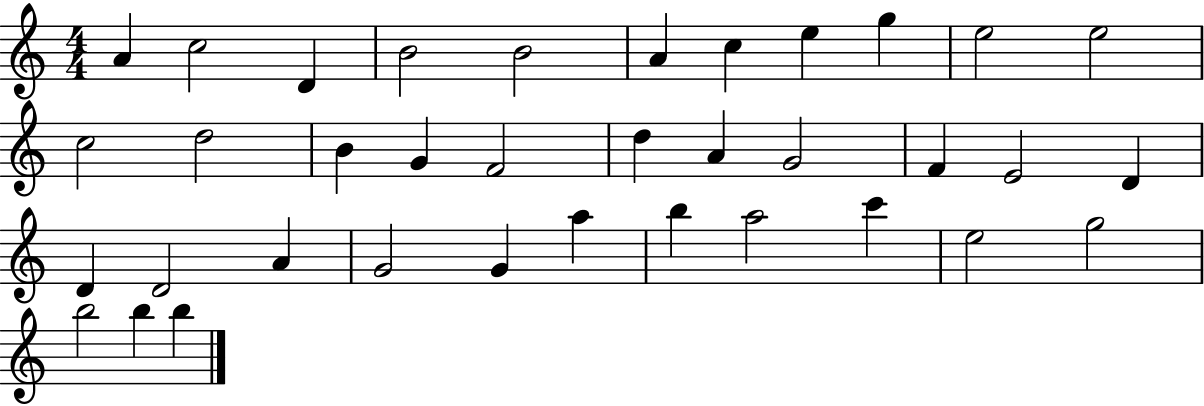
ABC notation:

X:1
T:
M:4/4
L:1/8
K:C
A2 c4 D2 | B4 B4 | A2 c2 e2 g2 | e4 e4 |
c4 d4 | B2 G2 F4 | d2 A2 G4 | F2 E4 D2 |
D2 D4 A2 | G4 G2 a2 | b2 a4 c'2 | e4 g4 |
b4 b2 b2 |]